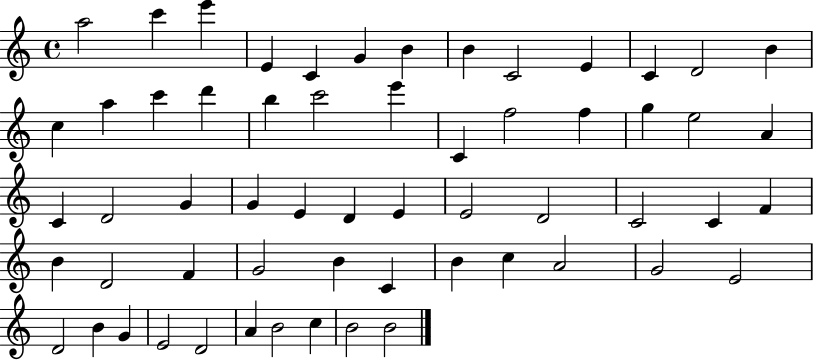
{
  \clef treble
  \time 4/4
  \defaultTimeSignature
  \key c \major
  a''2 c'''4 e'''4 | e'4 c'4 g'4 b'4 | b'4 c'2 e'4 | c'4 d'2 b'4 | \break c''4 a''4 c'''4 d'''4 | b''4 c'''2 e'''4 | c'4 f''2 f''4 | g''4 e''2 a'4 | \break c'4 d'2 g'4 | g'4 e'4 d'4 e'4 | e'2 d'2 | c'2 c'4 f'4 | \break b'4 d'2 f'4 | g'2 b'4 c'4 | b'4 c''4 a'2 | g'2 e'2 | \break d'2 b'4 g'4 | e'2 d'2 | a'4 b'2 c''4 | b'2 b'2 | \break \bar "|."
}